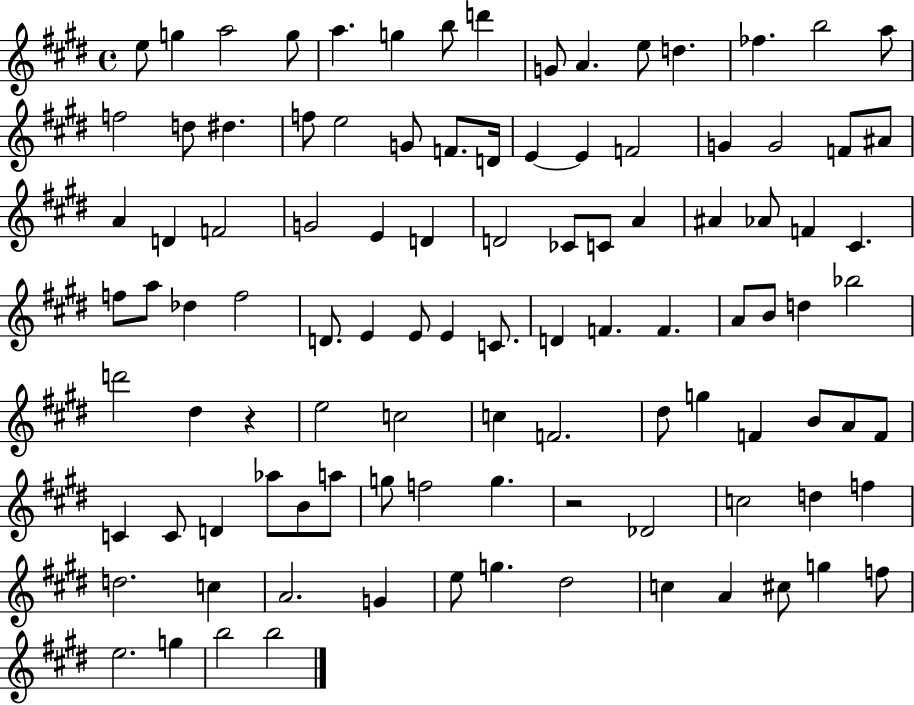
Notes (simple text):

E5/e G5/q A5/h G5/e A5/q. G5/q B5/e D6/q G4/e A4/q. E5/e D5/q. Fb5/q. B5/h A5/e F5/h D5/e D#5/q. F5/e E5/h G4/e F4/e. D4/s E4/q E4/q F4/h G4/q G4/h F4/e A#4/e A4/q D4/q F4/h G4/h E4/q D4/q D4/h Cb4/e C4/e A4/q A#4/q Ab4/e F4/q C#4/q. F5/e A5/e Db5/q F5/h D4/e. E4/q E4/e E4/q C4/e. D4/q F4/q. F4/q. A4/e B4/e D5/q Bb5/h D6/h D#5/q R/q E5/h C5/h C5/q F4/h. D#5/e G5/q F4/q B4/e A4/e F4/e C4/q C4/e D4/q Ab5/e B4/e A5/e G5/e F5/h G5/q. R/h Db4/h C5/h D5/q F5/q D5/h. C5/q A4/h. G4/q E5/e G5/q. D#5/h C5/q A4/q C#5/e G5/q F5/e E5/h. G5/q B5/h B5/h